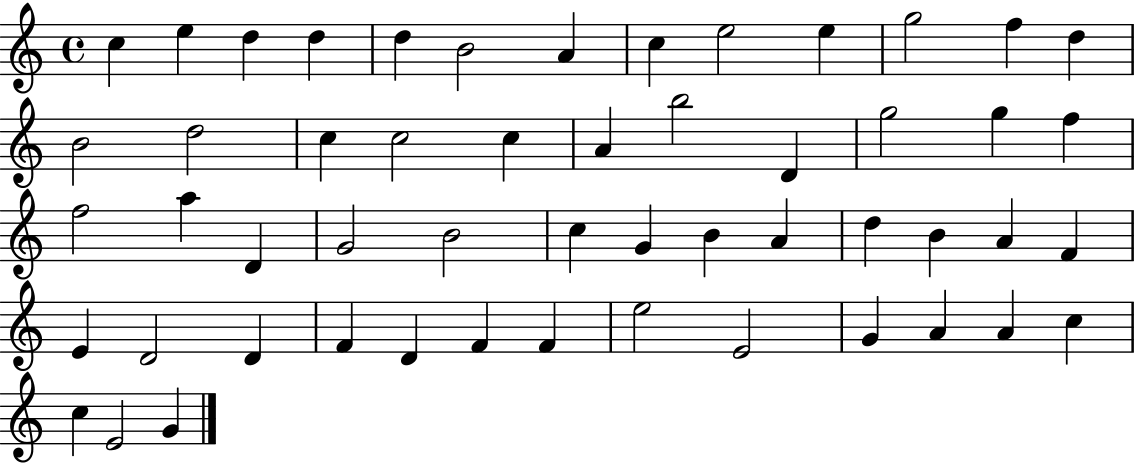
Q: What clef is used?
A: treble